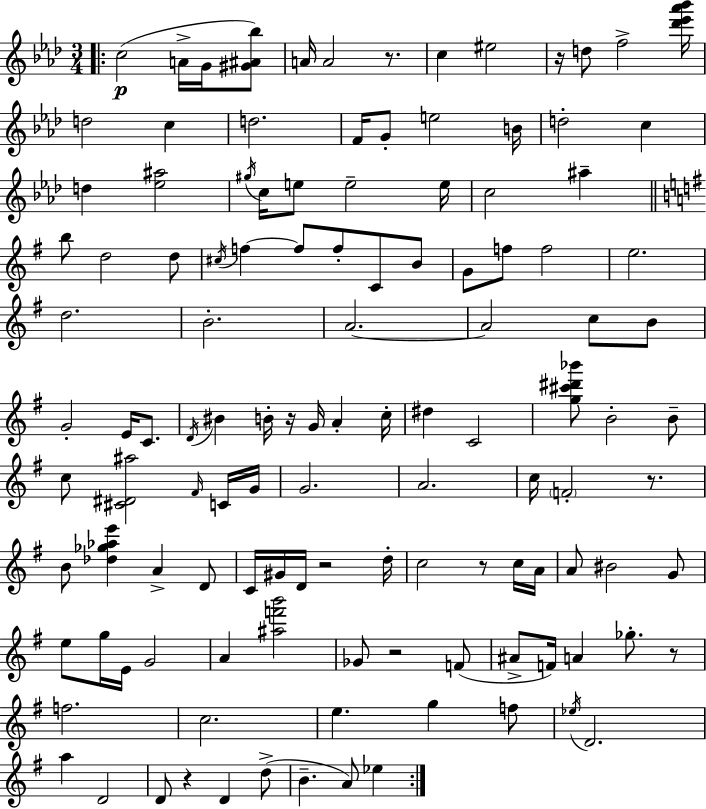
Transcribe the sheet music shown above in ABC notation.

X:1
T:
M:3/4
L:1/8
K:Ab
|: (!p!c4 !accent!=A/2 G/2 [^G^Ab]) | =A/2 =A4 z3/2 | c2 ^e4 | z/2 =d !accent!f4 [_d'e'a'b']/2 |
=d4 c2 | =d6 | F/2 .G =e4 =B/2 | .=d4 c2 |
=d2 [e^a]4 | {/^g/2} c/2 =e !tenuto!=e4 =e/2 | c4 !tenuto!^a2 ||
K:Em
b d4 d | {/^c/2} =f2- =f .=f =C B | G =f =f4 | e6 |
d6 | .B6 | A6- | A4 c B |
.G4 E/2 C3/2 | {/D/2} ^B2 .=B/2 z/2 G/2 .A2 .c/2 | ^d2 C4 | [g^c'^d'_b'] .=B4 !tenuto!=B |
c [^C^D^a]4 {F/2} =C/2 G/2 | G6 | A6 | c/2 .=F4 z3/2 |
B [_d_g_ae']2 !accent!=A2 =D | C/2 ^G/2 D/2 z4 .d/2 | c4 z c/2 A/2 | A ^B4 G |
e g/2 E/2 G4 | A2 [^a=f'b']4 | _G z4 (=F | !accent!^A =F/2) =A2 ._g3/2 z |
=f6 | c6 | e3 g2 =f | {/_e/2} D6 |
a2 D4 | D z2 D2 (!accent!d | !tenuto!B3 A) _e2 :|